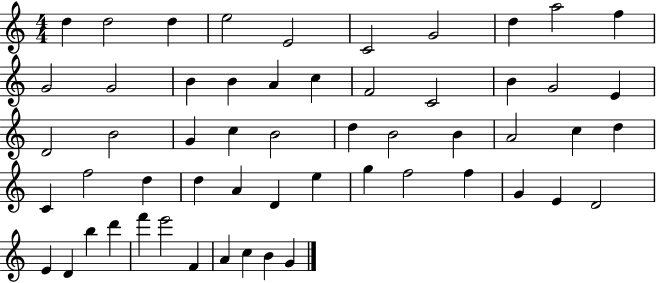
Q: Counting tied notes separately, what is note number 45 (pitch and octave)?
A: D4